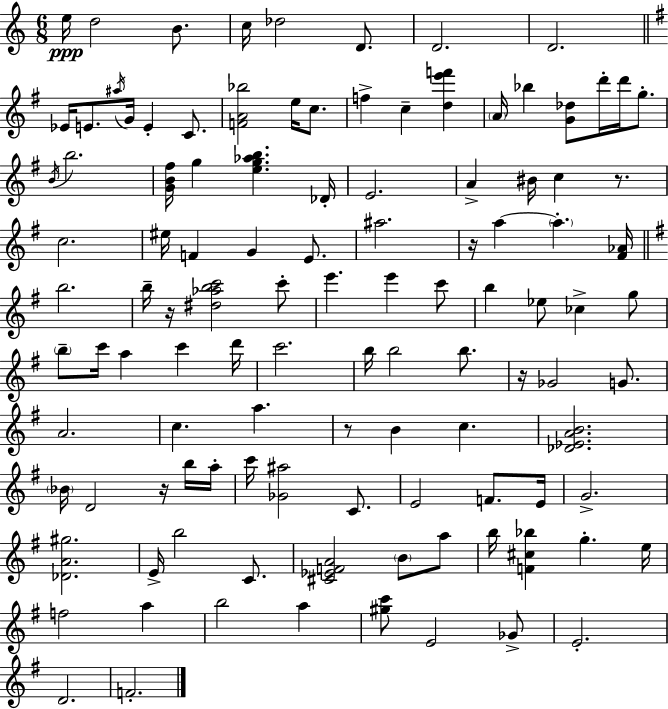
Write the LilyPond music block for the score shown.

{
  \clef treble
  \numericTimeSignature
  \time 6/8
  \key c \major
  e''16\ppp d''2 b'8. | c''16 des''2 d'8. | d'2. | d'2. | \break \bar "||" \break \key e \minor ees'16 e'8. \acciaccatura { ais''16 } g'16 e'4-. c'8. | <f' a' bes''>2 e''16 c''8. | f''4-> c''4-- <d'' e''' f'''>4 | \parenthesize a'16 bes''4 <g' des''>8 d'''16-. d'''16 g''8.-. | \break \acciaccatura { b'16 } b''2. | <g' b' fis''>16 g''4 <e'' g'' aes'' b''>4. des'16-. | e'2. | a'4-> bis'16 c''4 r8. | \break c''2. | eis''16 f'4 g'4 e'8. | ais''2. | r16 a''4~ \parenthesize a''4.-. <fis' aes'>16 | \break \bar "||" \break \key e \minor b''2. | b''16-- r16 <dis'' aes'' b'' c'''>2 c'''8-. | e'''4. e'''4 c'''8 | b''4 ees''8 ces''4-> g''8 | \break \parenthesize b''8-- c'''16 a''4 c'''4 d'''16 | c'''2. | b''16 b''2 b''8. | r16 ges'2 g'8. | \break a'2. | c''4. a''4. | r8 b'4 c''4. | <des' ees' a' b'>2. | \break \parenthesize bes'16 d'2 r16 b''16 a''16-. | c'''16 <ges' ais''>2 c'8. | e'2 f'8. e'16 | g'2.-> | \break <des' a' gis''>2. | e'16-> b''2 c'8. | <cis' ees' f' a'>2 \parenthesize b'8 a''8 | b''16 <f' cis'' bes''>4 g''4.-. e''16 | \break f''2 a''4 | b''2 a''4 | <gis'' c'''>8 e'2 ges'8-> | e'2.-. | \break d'2. | f'2.-. | \bar "|."
}